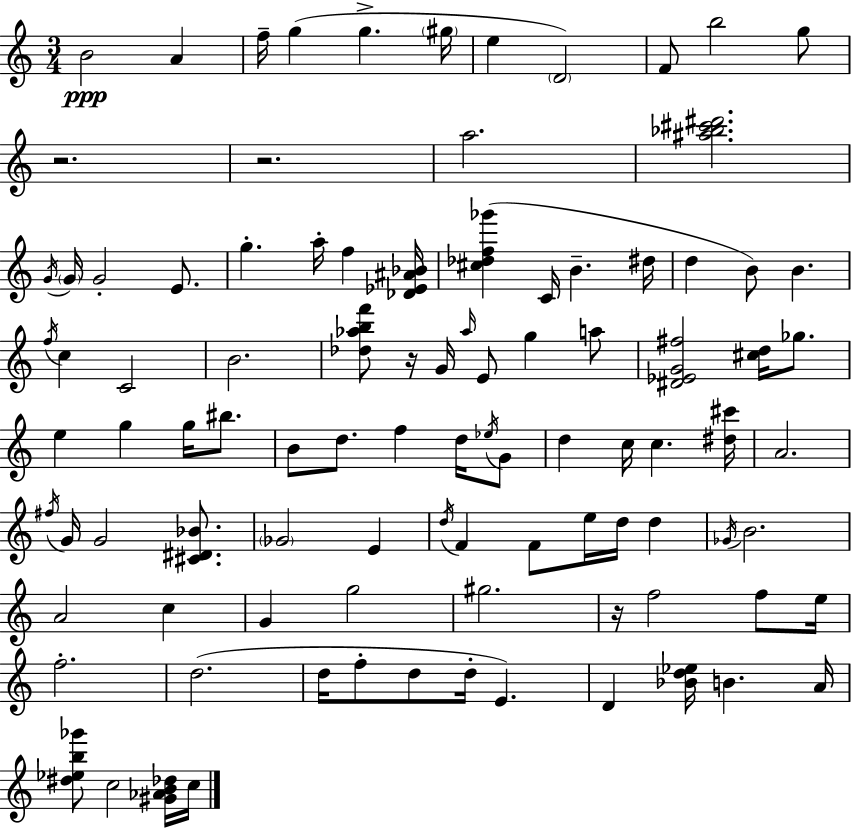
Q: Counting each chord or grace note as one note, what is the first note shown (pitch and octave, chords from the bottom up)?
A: B4